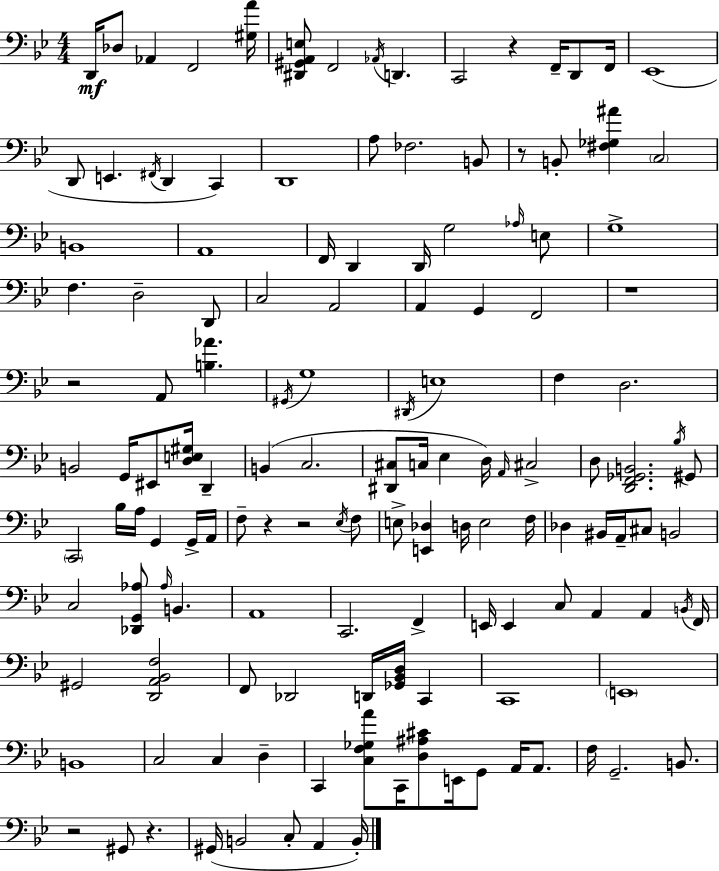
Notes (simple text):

D2/s Db3/e Ab2/q F2/h [G#3,A4]/s [D#2,G#2,A2,E3]/e F2/h {Ab2/s} D2/q. C2/h R/q F2/s D2/e F2/s Eb2/w D2/e E2/q. {F#2/s} D2/q C2/q D2/w A3/e Fb3/h. B2/e R/e B2/e [F#3,Gb3,A#4]/q C3/h B2/w A2/w F2/s D2/q D2/s G3/h {Ab3/s} E3/e G3/w F3/q. D3/h D2/e C3/h A2/h A2/q G2/q F2/h R/w R/h A2/e [B3,Ab4]/q. {G#2/s} G3/w {D#2/s} E3/w F3/q D3/h. B2/h G2/s E#2/e [D3,E3,G#3]/s D2/q B2/q C3/h. [D#2,C#3]/e C3/s Eb3/q D3/s {A2/s} C#3/h D3/e [D2,F2,Gb2,B2]/h. {Bb3/s} G#2/e C2/h Bb3/s A3/s G2/q G2/s A2/s F3/e R/q R/h {Eb3/s} F3/e E3/e [E2,Db3]/q D3/s E3/h F3/s Db3/q B#2/s A2/s C#3/e B2/h C3/h [Db2,G2,Ab3]/e {Ab3/s} B2/q. A2/w C2/h. F2/q E2/s E2/q C3/e A2/q A2/q {B2/s} F2/s G#2/h [D2,A2,Bb2,F3]/h F2/e Db2/h D2/s [Gb2,Bb2,D3]/s C2/q C2/w E2/w B2/w C3/h C3/q D3/q C2/q [C3,F3,Gb3,A4]/e C2/s [D3,A#3,C#4]/e E2/s G2/e A2/s A2/e. F3/s G2/h. B2/e. R/h G#2/e R/q. G#2/s B2/h C3/e A2/q B2/s